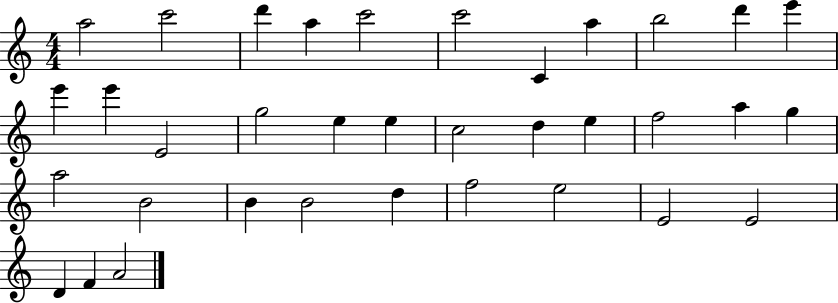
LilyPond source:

{
  \clef treble
  \numericTimeSignature
  \time 4/4
  \key c \major
  a''2 c'''2 | d'''4 a''4 c'''2 | c'''2 c'4 a''4 | b''2 d'''4 e'''4 | \break e'''4 e'''4 e'2 | g''2 e''4 e''4 | c''2 d''4 e''4 | f''2 a''4 g''4 | \break a''2 b'2 | b'4 b'2 d''4 | f''2 e''2 | e'2 e'2 | \break d'4 f'4 a'2 | \bar "|."
}